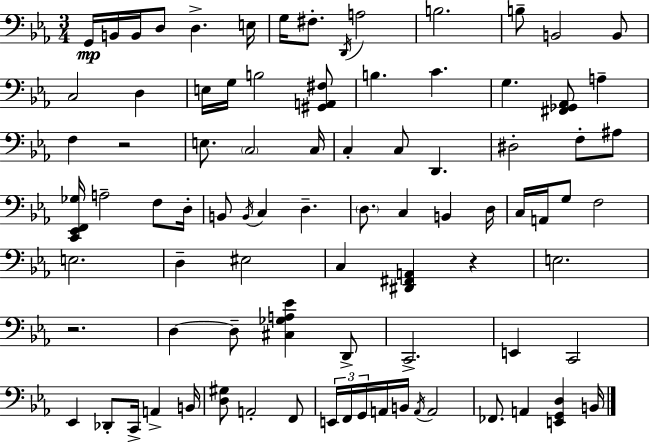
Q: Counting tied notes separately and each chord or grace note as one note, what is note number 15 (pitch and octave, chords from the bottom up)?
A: C3